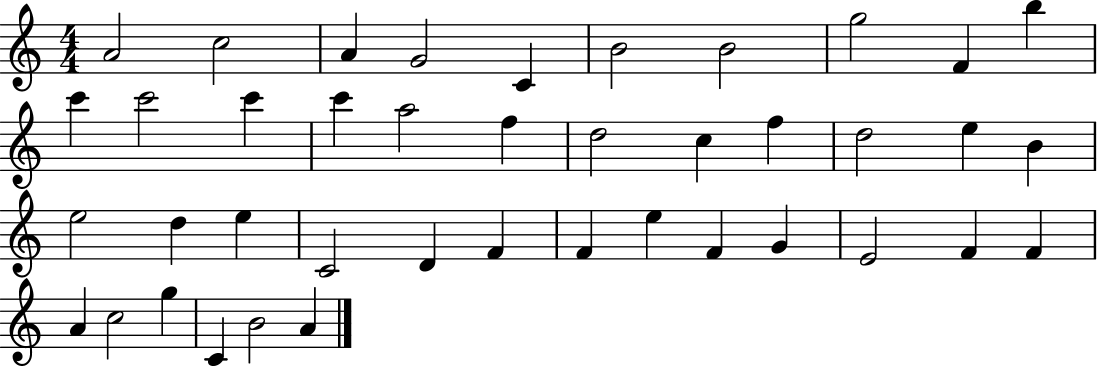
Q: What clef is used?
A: treble